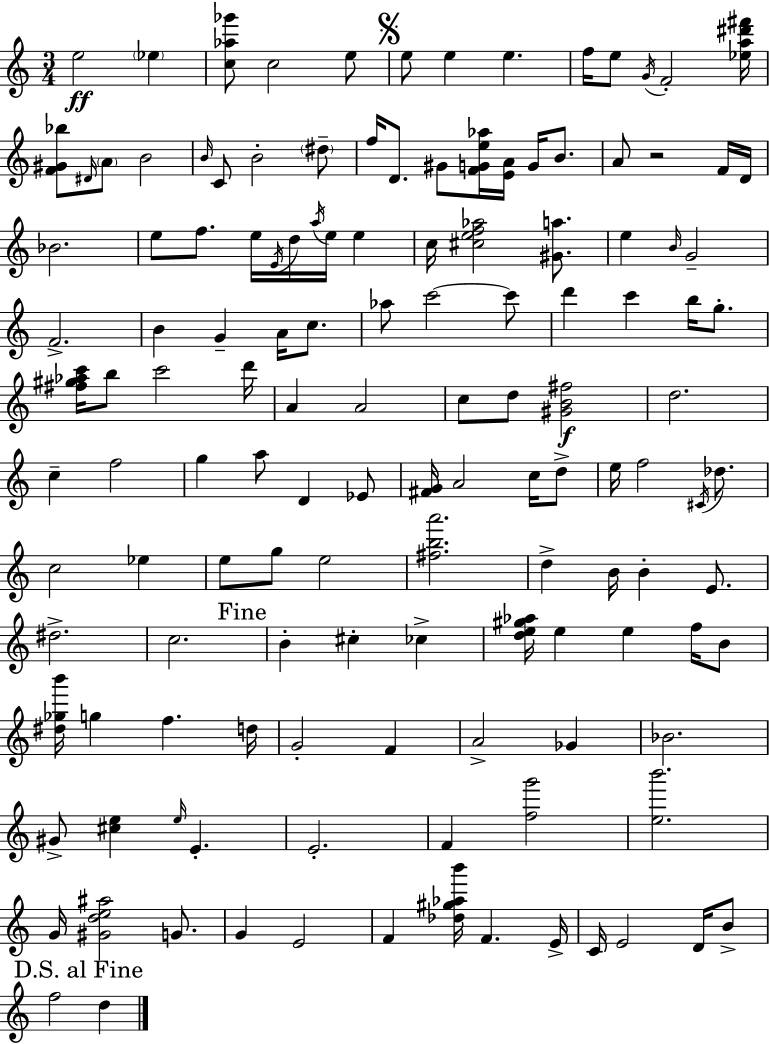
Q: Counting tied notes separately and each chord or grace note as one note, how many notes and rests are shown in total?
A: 135